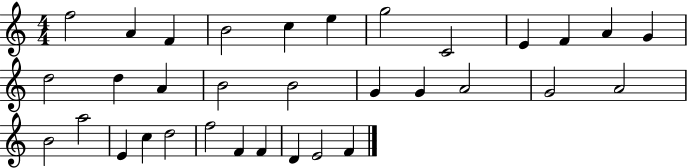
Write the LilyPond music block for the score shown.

{
  \clef treble
  \numericTimeSignature
  \time 4/4
  \key c \major
  f''2 a'4 f'4 | b'2 c''4 e''4 | g''2 c'2 | e'4 f'4 a'4 g'4 | \break d''2 d''4 a'4 | b'2 b'2 | g'4 g'4 a'2 | g'2 a'2 | \break b'2 a''2 | e'4 c''4 d''2 | f''2 f'4 f'4 | d'4 e'2 f'4 | \break \bar "|."
}